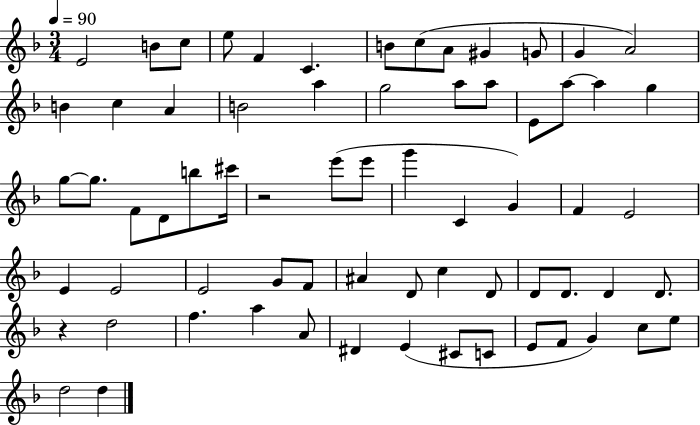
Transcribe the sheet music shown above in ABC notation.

X:1
T:
M:3/4
L:1/8
Q:1/4=90
K:F
E4 =B c | e F2 C3 | =B (c A ^G2 =G | G2 A4) |
=B2 c2 A2 | =B4 a2 | g4 a a | E a- a2 g2 |
g- g3/2 F D =b ^c'/2 | z4 (e' e' | g'2 C2 G2) | F2 E4 |
E2 E4 | E4 G F | ^A2 D c2 D | D D3/2 D2 D3/2 |
z2 d4 | f3 a2 A | ^D2 (E2 ^C =C | E F G2) c e |
d4 d2 |]